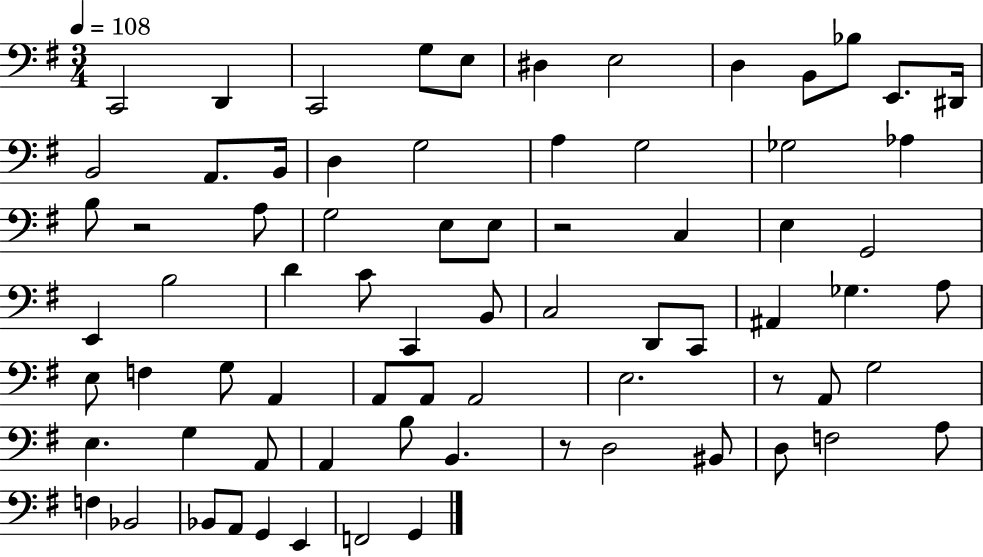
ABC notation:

X:1
T:
M:3/4
L:1/8
Q:1/4=108
K:G clef=bass
C,,4 D,,2 | C,,4 G, E, | ^D,2 E,4 | D,2 B,, _B, E,,3/2 ^D,,/2 |
B,,4 A,,3/2 B,,/2 | D,2 G,4 | A,2 G,4 | _G,4 _A,2 |
B, z4 A, | G,4 E, E, | z4 C,2 | E,2 G,,4 |
E,,2 B,4 | D2 C C,,2 B,, | C,4 D,, C,, | ^A,,2 _G,3 =A, |
E, =F,2 G, A,,2 | A,, A,, A,,4 | E,6 | z A,, G,4 |
E,3 G,2 A,, | A,,2 B, B,,3 | z D,4 ^B,, | D, =F,4 A, |
=F,2 _B,,4 | _B,, A,, G,,2 E,,2 | =F,,4 G,,2 |]